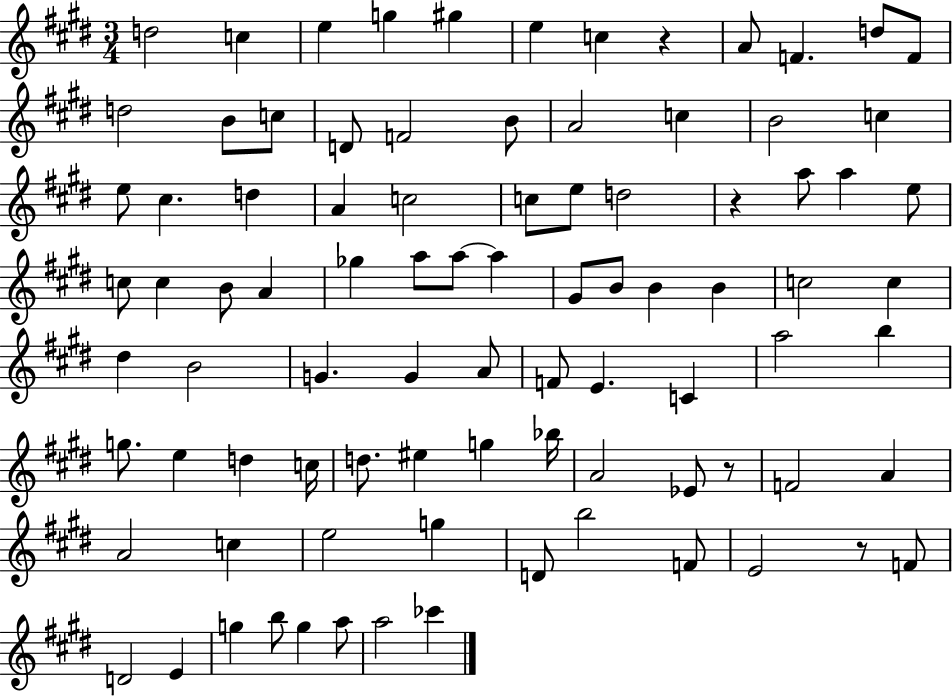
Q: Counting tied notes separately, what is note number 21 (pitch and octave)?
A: C5